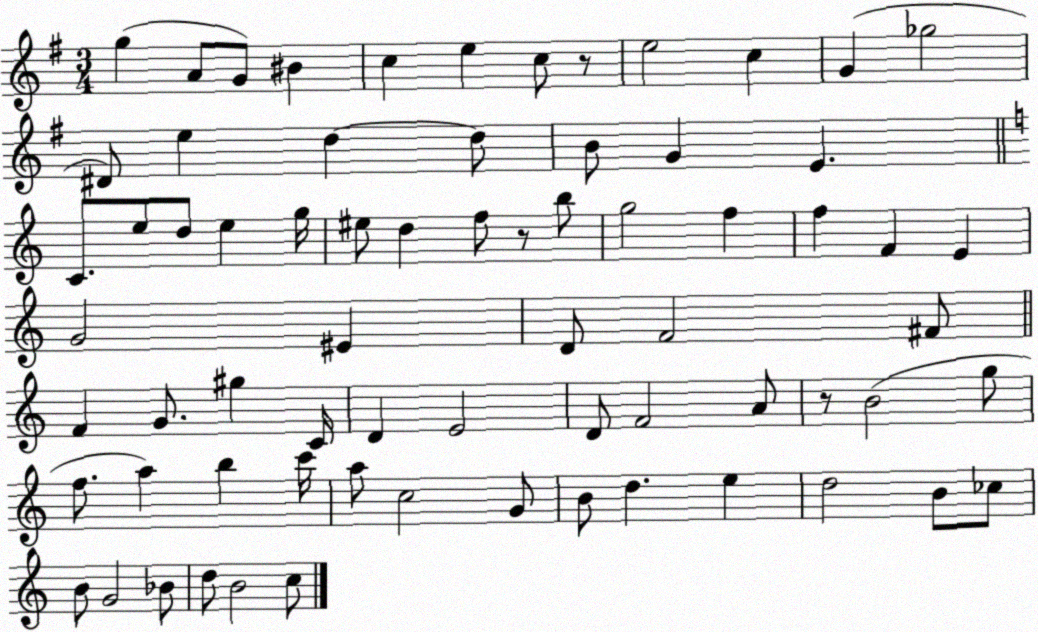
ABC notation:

X:1
T:
M:3/4
L:1/8
K:G
(g2 A G) ^B2 | c2 e2 c z | e4 c2 | (G2 _g4 |
^D) e2 =d2- =d | B G2 E3 ||
K:Am
C3/2 e d e2 g/2 | ^e d2 f z b | g4 f2 | f2 F2 E2 |
G4 ^E2 | D F4 ^F ||
K:C
F2 G3/2 ^g2 C/2 | D2 E4 | D F4 A | z (B4 g |
f3/2 a2) b2 c'/2 | a c4 G | B d3 e2 | d4 B _c |
B G4 _B | d B4 c |]